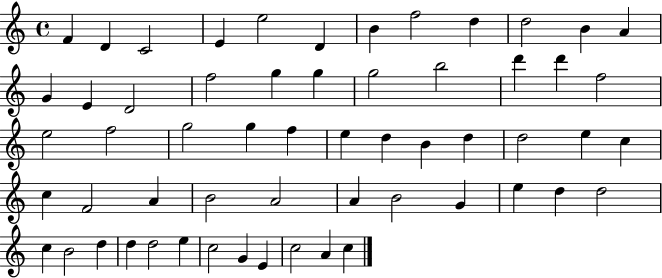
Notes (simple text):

F4/q D4/q C4/h E4/q E5/h D4/q B4/q F5/h D5/q D5/h B4/q A4/q G4/q E4/q D4/h F5/h G5/q G5/q G5/h B5/h D6/q D6/q F5/h E5/h F5/h G5/h G5/q F5/q E5/q D5/q B4/q D5/q D5/h E5/q C5/q C5/q F4/h A4/q B4/h A4/h A4/q B4/h G4/q E5/q D5/q D5/h C5/q B4/h D5/q D5/q D5/h E5/q C5/h G4/q E4/q C5/h A4/q C5/q